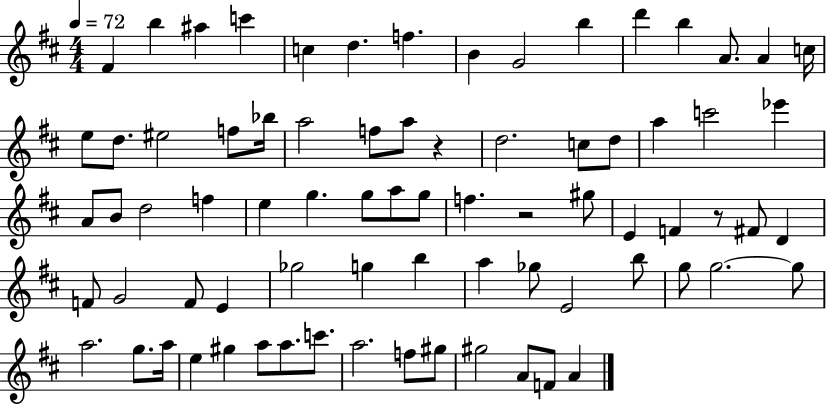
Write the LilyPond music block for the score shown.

{
  \clef treble
  \numericTimeSignature
  \time 4/4
  \key d \major
  \tempo 4 = 72
  fis'4 b''4 ais''4 c'''4 | c''4 d''4. f''4. | b'4 g'2 b''4 | d'''4 b''4 a'8. a'4 c''16 | \break e''8 d''8. eis''2 f''8 bes''16 | a''2 f''8 a''8 r4 | d''2. c''8 d''8 | a''4 c'''2 ees'''4 | \break a'8 b'8 d''2 f''4 | e''4 g''4. g''8 a''8 g''8 | f''4. r2 gis''8 | e'4 f'4 r8 fis'8 d'4 | \break f'8 g'2 f'8 e'4 | ges''2 g''4 b''4 | a''4 ges''8 e'2 b''8 | g''8 g''2.~ g''8 | \break a''2. g''8. a''16 | e''4 gis''4 a''8 a''8. c'''8. | a''2. f''8 gis''8 | gis''2 a'8 f'8 a'4 | \break \bar "|."
}